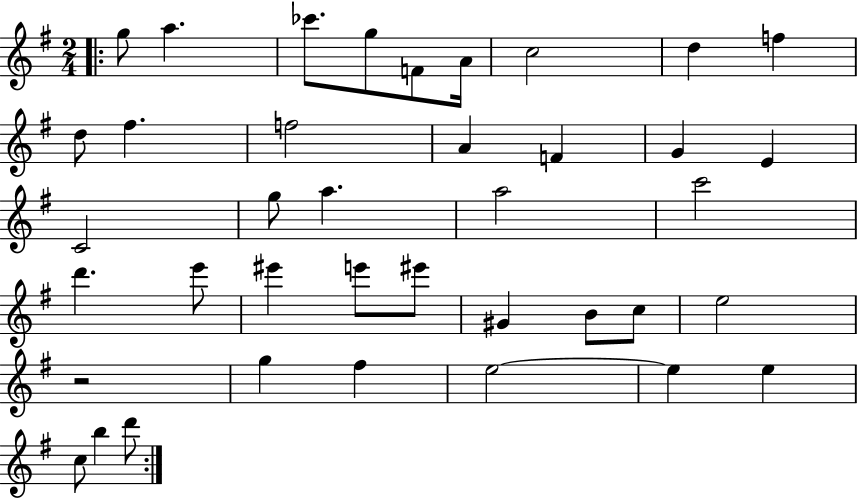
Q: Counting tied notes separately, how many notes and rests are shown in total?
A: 39